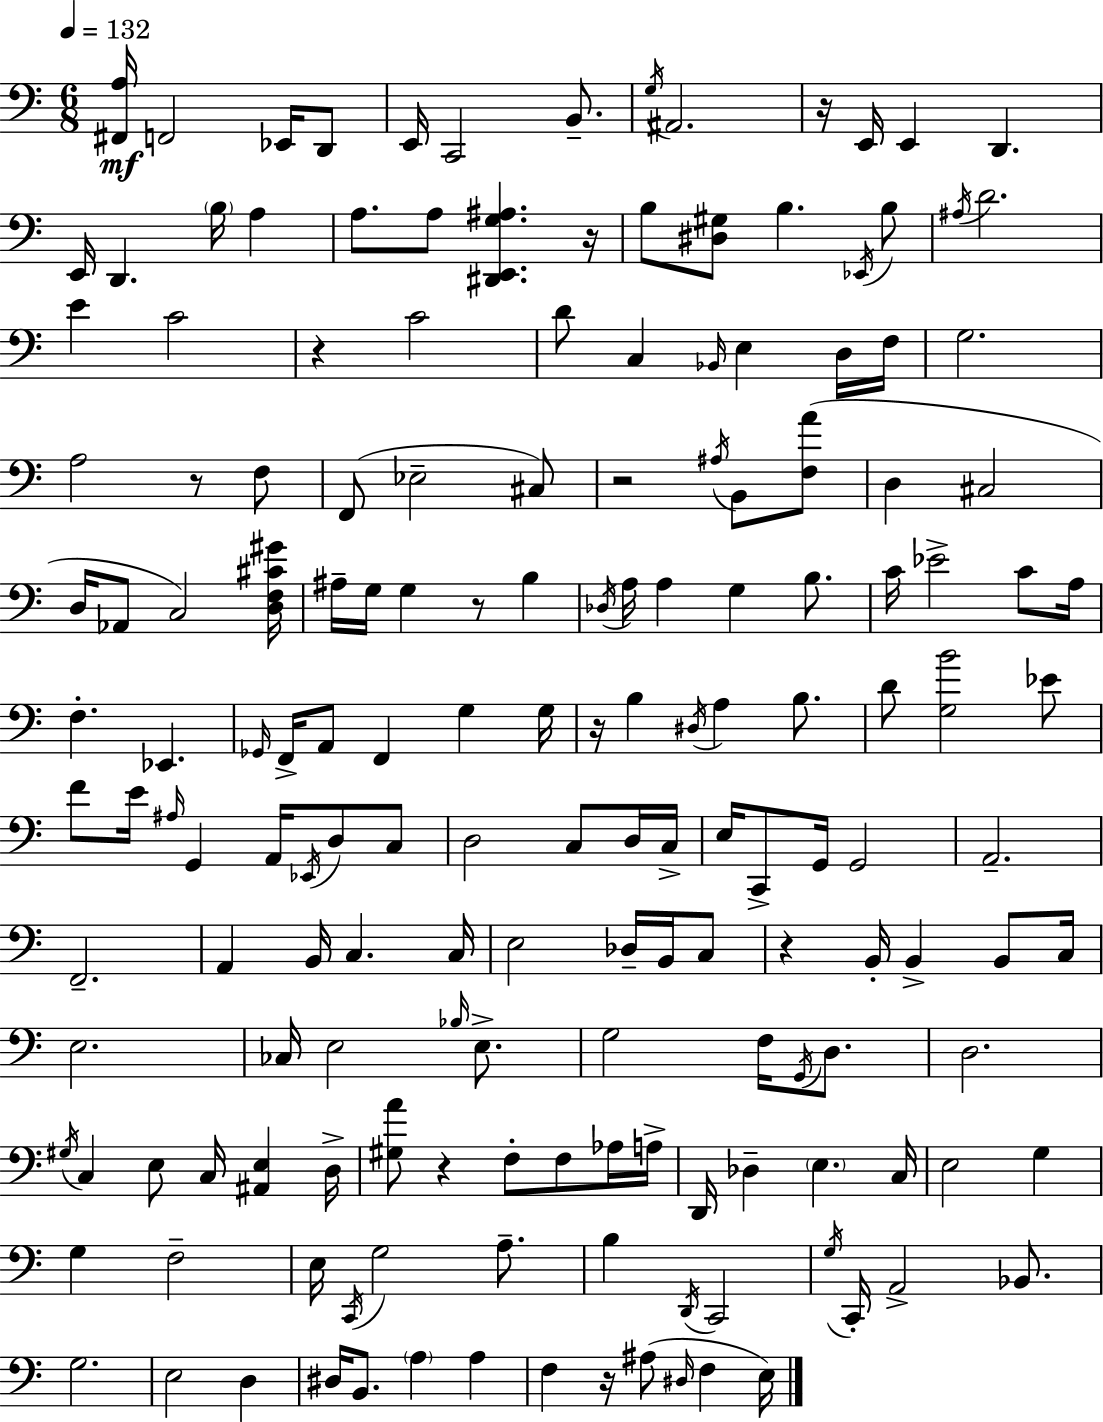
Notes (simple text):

[F#2,A3]/s F2/h Eb2/s D2/e E2/s C2/h B2/e. {G3/s} A#2/h. R/s E2/s E2/q D2/q. E2/s D2/q. B3/s A3/q A3/e. A3/e [D#2,E2,G3,A#3]/q. R/s B3/e [D#3,G#3]/e B3/q. {Eb2/s} B3/e {A#3/s} D4/h. E4/q C4/h R/q C4/h D4/e C3/q {Bb2/s} E3/q D3/s F3/s G3/h. A3/h R/e F3/e F2/e Eb3/h C#3/e R/h {A#3/s} B2/e [F3,A4]/e D3/q C#3/h D3/s Ab2/e C3/h [D3,F3,C#4,G#4]/s A#3/s G3/s G3/q R/e B3/q {Db3/s} A3/s A3/q G3/q B3/e. C4/s Eb4/h C4/e A3/s F3/q. Eb2/q. {Gb2/s} F2/s A2/e F2/q G3/q G3/s R/s B3/q {D#3/s} A3/q B3/e. D4/e [G3,B4]/h Eb4/e F4/e E4/s {A#3/s} G2/q A2/s {Eb2/s} D3/e C3/e D3/h C3/e D3/s C3/s E3/s C2/e G2/s G2/h A2/h. F2/h. A2/q B2/s C3/q. C3/s E3/h Db3/s B2/s C3/e R/q B2/s B2/q B2/e C3/s E3/h. Cb3/s E3/h {Bb3/s} E3/e. G3/h F3/s {G2/s} D3/e. D3/h. {G#3/s} C3/q E3/e C3/s [A#2,E3]/q D3/s [G#3,A4]/e R/q F3/e F3/e Ab3/s A3/s D2/s Db3/q E3/q. C3/s E3/h G3/q G3/q F3/h E3/s {C2/s} G3/h A3/e. B3/q {D2/s} C2/h {G3/s} C2/s A2/h Bb2/e. G3/h. E3/h D3/q D#3/s B2/e. A3/q A3/q F3/q R/s A#3/e {D#3/s} F3/q E3/s